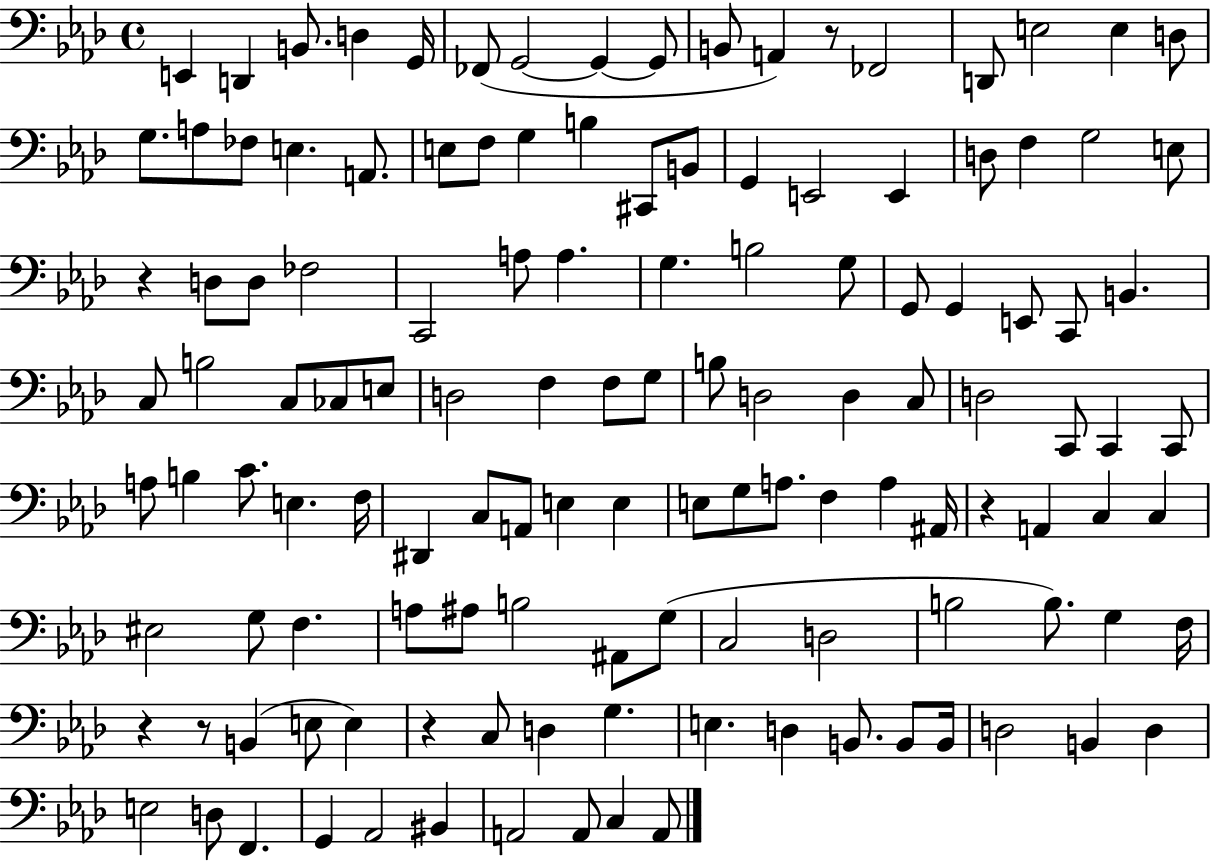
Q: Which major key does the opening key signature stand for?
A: Ab major